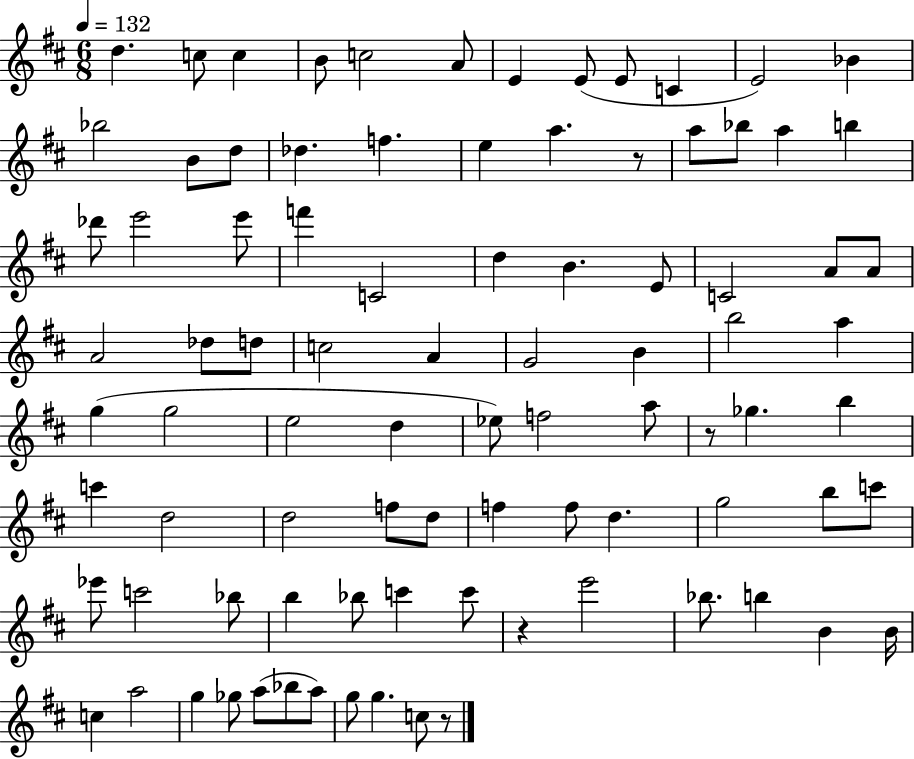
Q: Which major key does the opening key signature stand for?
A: D major